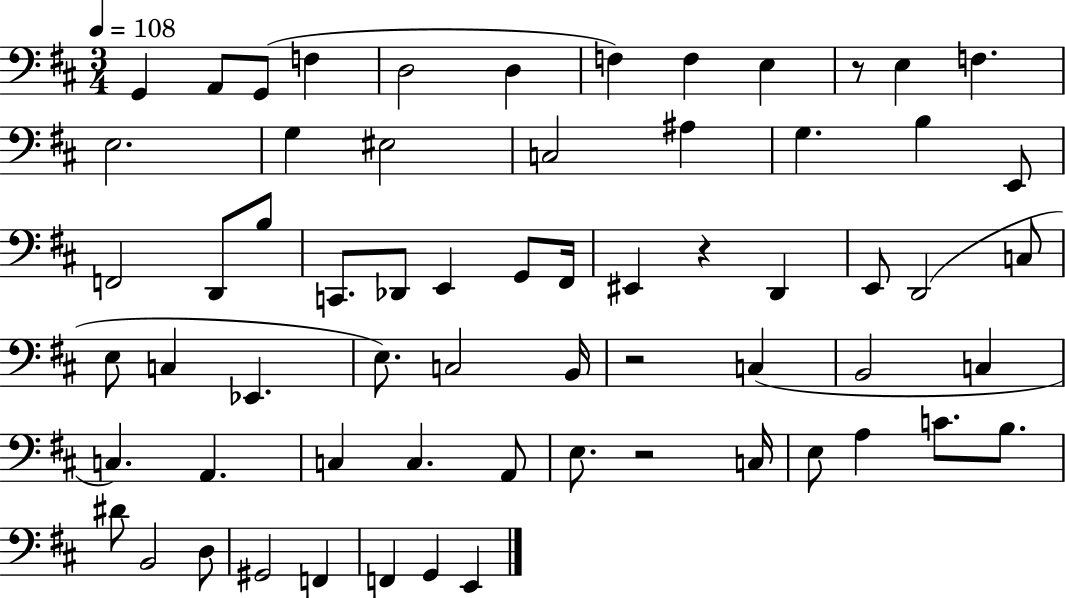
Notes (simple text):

G2/q A2/e G2/e F3/q D3/h D3/q F3/q F3/q E3/q R/e E3/q F3/q. E3/h. G3/q E#3/h C3/h A#3/q G3/q. B3/q E2/e F2/h D2/e B3/e C2/e. Db2/e E2/q G2/e F#2/s E#2/q R/q D2/q E2/e D2/h C3/e E3/e C3/q Eb2/q. E3/e. C3/h B2/s R/h C3/q B2/h C3/q C3/q. A2/q. C3/q C3/q. A2/e E3/e. R/h C3/s E3/e A3/q C4/e. B3/e. D#4/e B2/h D3/e G#2/h F2/q F2/q G2/q E2/q